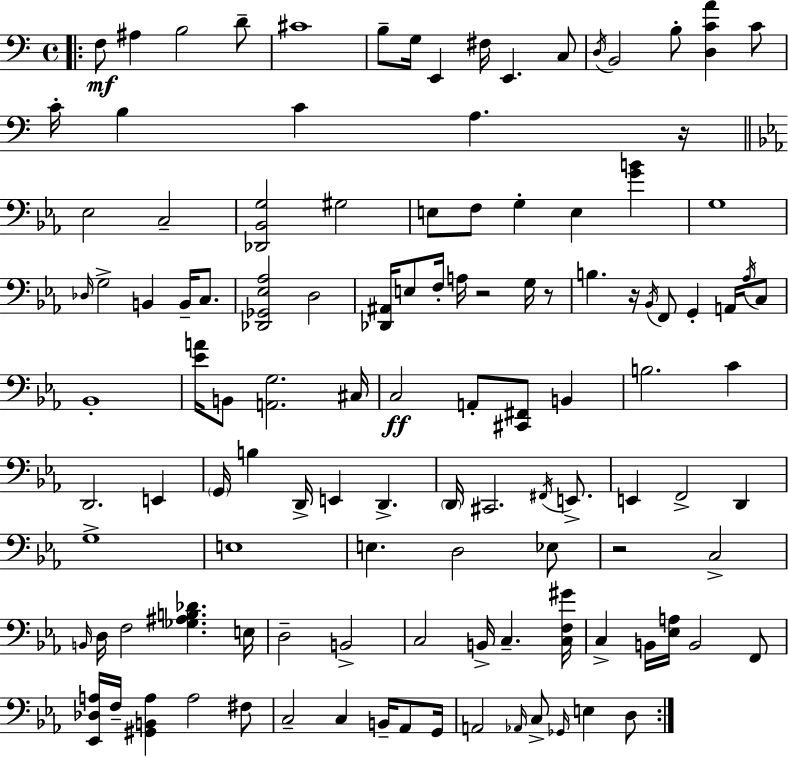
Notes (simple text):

F3/e A#3/q B3/h D4/e C#4/w B3/e G3/s E2/q F#3/s E2/q. C3/e {D3/s} B2/h B3/e [D3,C4,A4]/q C4/e C4/s B3/q C4/q A3/q. R/s Eb3/h C3/h [Db2,Bb2,G3]/h G#3/h E3/e F3/e G3/q E3/q [G4,B4]/q G3/w {Db3/s} G3/h B2/q B2/s C3/e. [Db2,Gb2,Eb3,Ab3]/h D3/h [Db2,A#2]/s E3/e F3/s A3/s R/h G3/s R/e B3/q. R/s {Bb2/s} F2/e G2/q A2/s {Ab3/s} C3/e Bb2/w [Eb4,A4]/s B2/e [A2,G3]/h. C#3/s C3/h A2/e [C#2,F#2]/e B2/q B3/h. C4/q D2/h. E2/q G2/s B3/q D2/s E2/q D2/q. D2/s C#2/h. {F#2/s} E2/e. E2/q F2/h D2/q G3/w E3/w E3/q. D3/h Eb3/e R/h C3/h {B2/s} D3/s F3/h [Gb3,A#3,B3,Db4]/q. E3/s D3/h B2/h C3/h B2/s C3/q. [C3,F3,G#4]/s C3/q B2/s [Eb3,A3]/s B2/h F2/e [Eb2,Db3,A3]/s F3/s [G#2,B2,A3]/q A3/h F#3/e C3/h C3/q B2/s Ab2/e G2/s A2/h {Ab2/s} C3/e {Gb2/s} E3/q D3/e